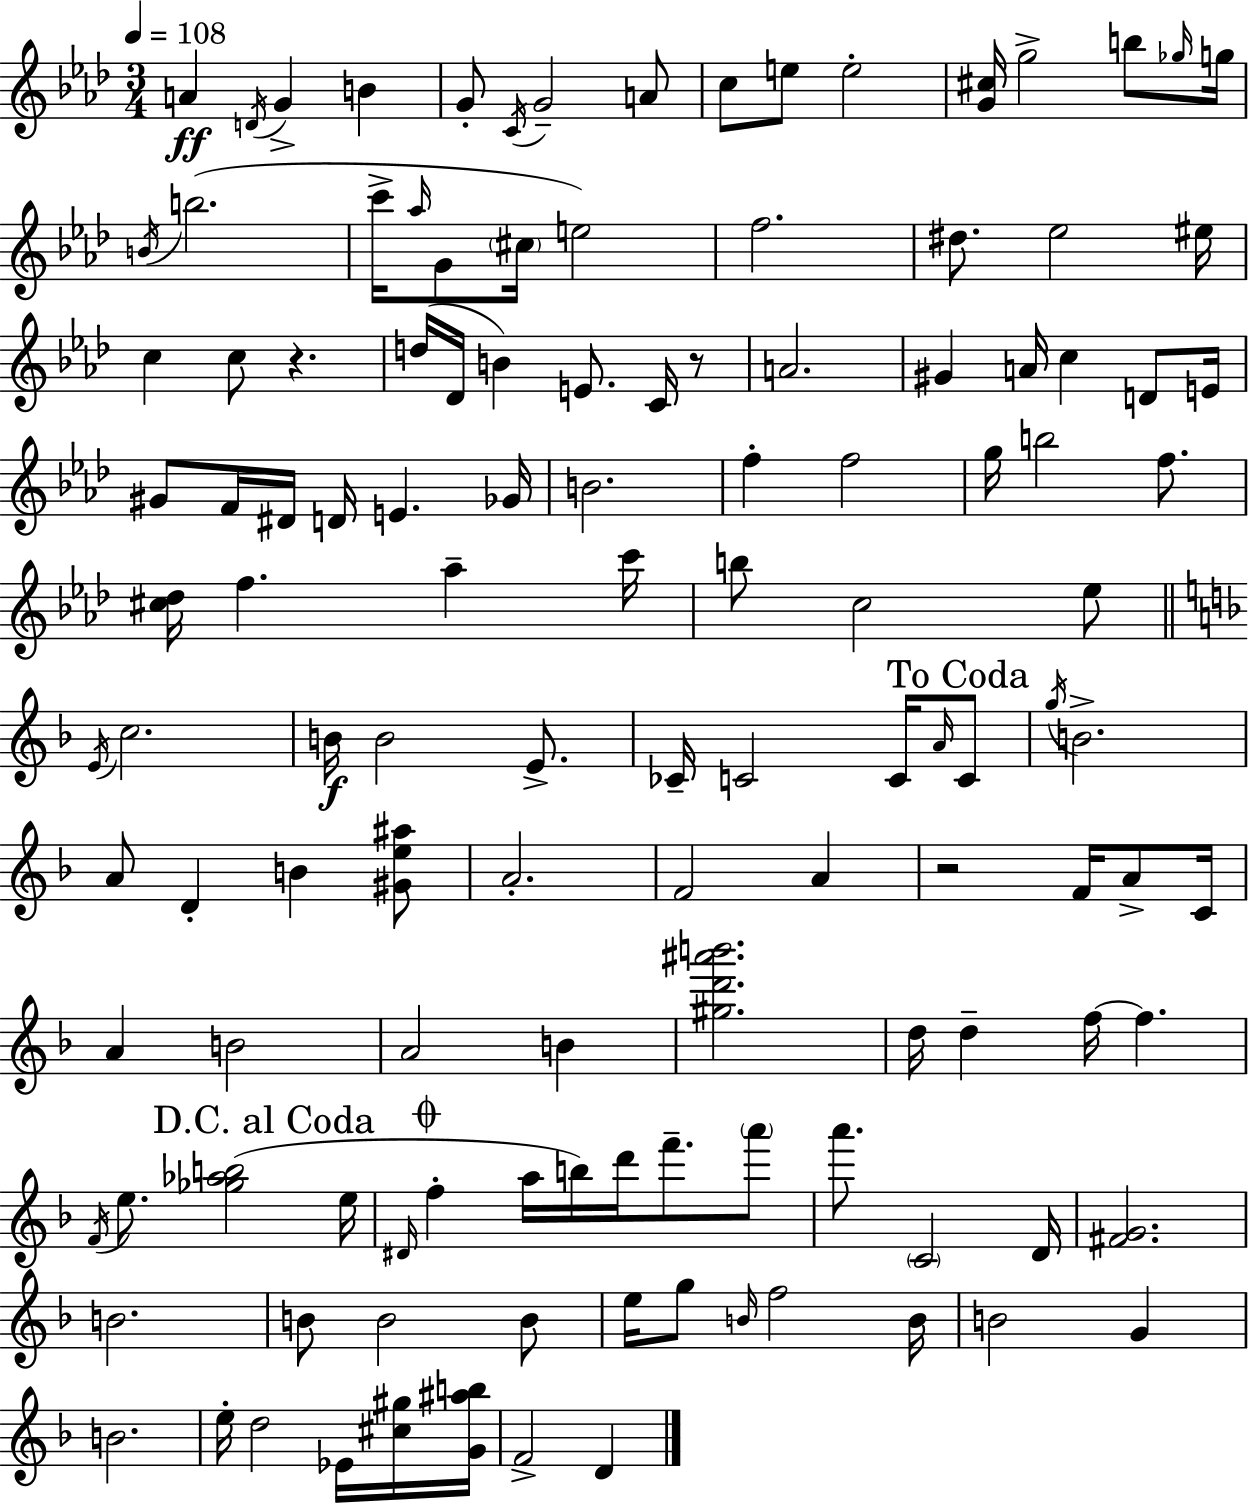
{
  \clef treble
  \numericTimeSignature
  \time 3/4
  \key aes \major
  \tempo 4 = 108
  a'4\ff \acciaccatura { d'16 } g'4-> b'4 | g'8-. \acciaccatura { c'16 } g'2-- a'8 | c''8 e''8 e''2-. | <g' cis''>16 g''2-> b''8 \grace { ges''16 } g''16 | \break \acciaccatura { b'16 } b''2.( | c'''16-> \grace { aes''16 } g'8 \parenthesize cis''16 e''2) | f''2. | dis''8. ees''2 eis''16 | \break c''4 c''8 r4. | d''16( des'16 b'4) e'8. c'16 r8 | a'2. | gis'4 a'16 c''4 d'8 e'16 | \break gis'8 f'16 dis'16 d'16 e'4. ges'16 | b'2. | f''4-. f''2 | g''16 b''2 f''8. | \break <cis'' des''>16 f''4. aes''4-- c'''16 | b''8 c''2 ees''8 | \bar "||" \break \key f \major \acciaccatura { e'16 } c''2. | b'16\f b'2 e'8.-> | ces'16-- c'2 c'16 \grace { a'16 } c'8 | \once \override Score.RehearsalMark.break-visibility = #begin-of-line-invisible \once \override Score.RehearsalMark.self-alignment-X = #RIGHT \mark "To Coda" \acciaccatura { g''16 } b'2.-> | \break a'8 d'4-. b'4 <gis' e'' ais''>8 | a'2.-. | f'2 a'4 | r2 f'16 a'8-> c'16 | \break a'4 b'2 | a'2 b'4 | <gis'' d''' ais''' b'''>2. | d''16 d''4-- f''16~ f''4. | \break \acciaccatura { f'16 } e''8. <ges'' aes'' b''>2( e''16 | \once \override Score.RehearsalMark.break-visibility = #begin-of-line-invisible \once \override Score.RehearsalMark.self-alignment-X = #RIGHT \mark "D.C. al Coda" \grace { dis'16 } <>^\markup { \musicglyph "scripts.coda" } f''4-. a''16 b''16) d'''16 f'''8.-- \parenthesize a'''8 | a'''8. \parenthesize c'2 d'16 | <fis' g'>2. | \break b'2. | b'8 b'2 b'8 | e''16 g''8 \grace { b'16 } f''2 b'16 | b'2 g'4 | \break b'2. | e''16-. d''2 ees'16 <cis'' gis''>16 <g' ais'' b''>16 | f'2-> d'4 | \bar "|."
}